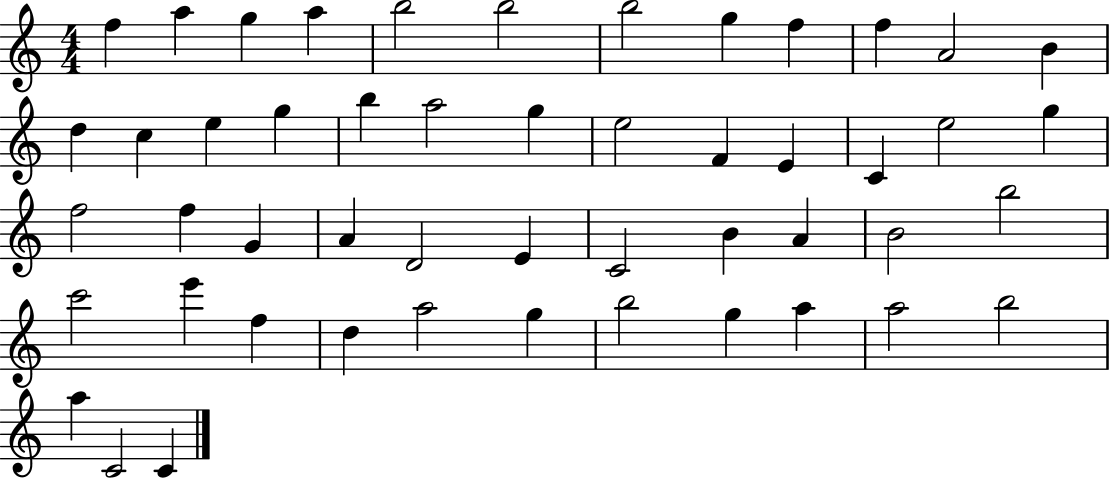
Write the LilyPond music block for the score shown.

{
  \clef treble
  \numericTimeSignature
  \time 4/4
  \key c \major
  f''4 a''4 g''4 a''4 | b''2 b''2 | b''2 g''4 f''4 | f''4 a'2 b'4 | \break d''4 c''4 e''4 g''4 | b''4 a''2 g''4 | e''2 f'4 e'4 | c'4 e''2 g''4 | \break f''2 f''4 g'4 | a'4 d'2 e'4 | c'2 b'4 a'4 | b'2 b''2 | \break c'''2 e'''4 f''4 | d''4 a''2 g''4 | b''2 g''4 a''4 | a''2 b''2 | \break a''4 c'2 c'4 | \bar "|."
}